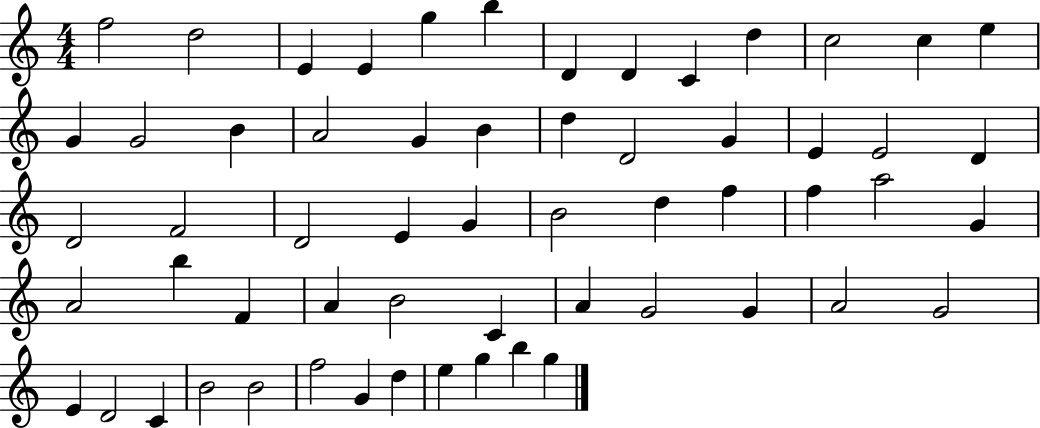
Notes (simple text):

F5/h D5/h E4/q E4/q G5/q B5/q D4/q D4/q C4/q D5/q C5/h C5/q E5/q G4/q G4/h B4/q A4/h G4/q B4/q D5/q D4/h G4/q E4/q E4/h D4/q D4/h F4/h D4/h E4/q G4/q B4/h D5/q F5/q F5/q A5/h G4/q A4/h B5/q F4/q A4/q B4/h C4/q A4/q G4/h G4/q A4/h G4/h E4/q D4/h C4/q B4/h B4/h F5/h G4/q D5/q E5/q G5/q B5/q G5/q